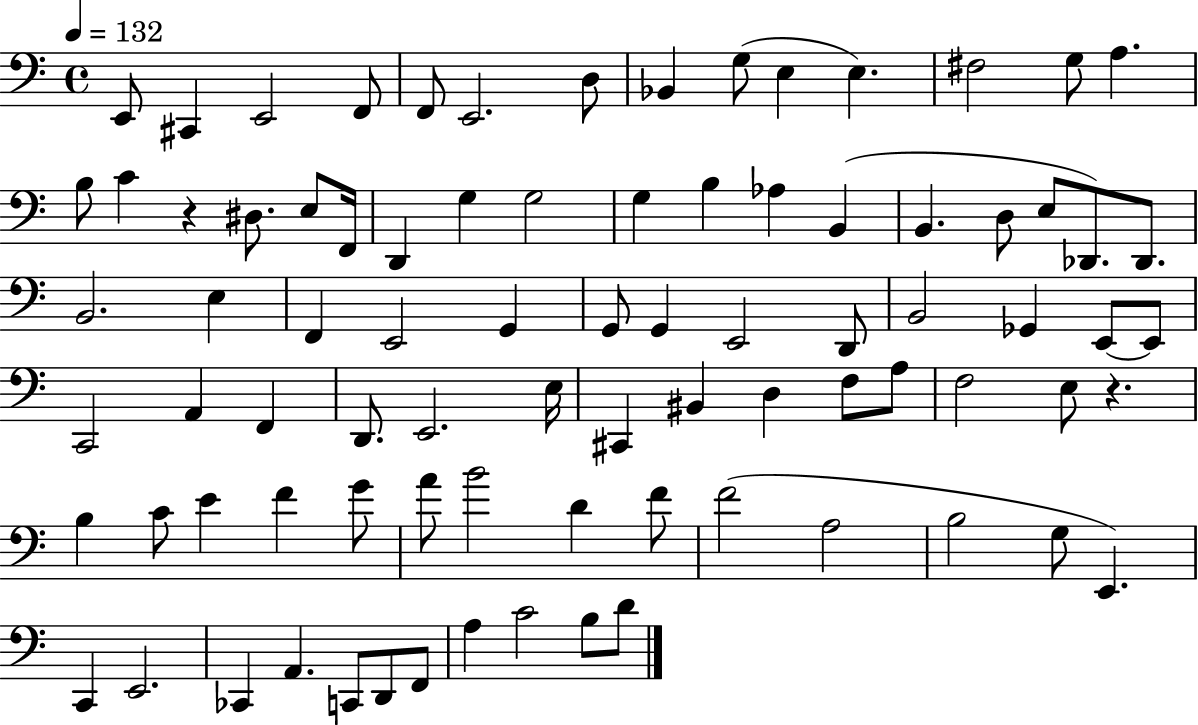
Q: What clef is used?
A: bass